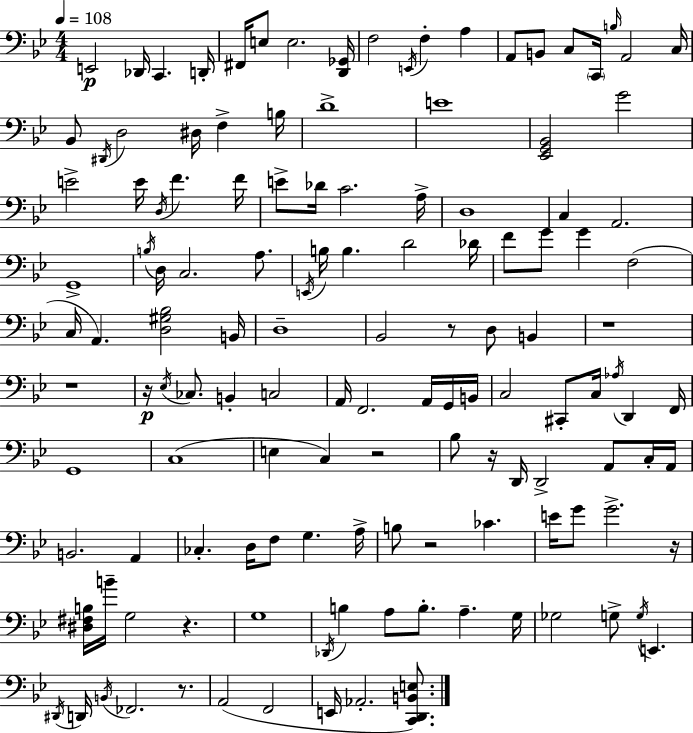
E2/h Db2/s C2/q. D2/s F#2/s E3/e E3/h. [D2,Gb2]/s F3/h {E2/s} F3/q A3/q A2/e B2/e C3/e C2/s {B3/s} A2/h C3/s Bb2/e {D#2/s} D3/h D#3/s F3/q B3/s D4/w E4/w [Eb2,G2,Bb2]/h G4/h E4/h E4/s {D3/s} F4/q. F4/s E4/e Db4/s C4/h. A3/s D3/w C3/q A2/h. G2/w {B3/s} D3/s C3/h. A3/e. {E2/s} B3/s B3/q. D4/h Db4/s F4/e G4/e G4/q F3/h C3/s A2/q. [D3,G#3,Bb3]/h B2/s D3/w Bb2/h R/e D3/e B2/q R/w R/w R/s {Eb3/s} Cb3/e. B2/q C3/h A2/s F2/h. A2/s G2/s B2/s C3/h C#2/e C3/s {Ab3/s} D2/q F2/s G2/w C3/w E3/q C3/q R/h Bb3/e R/s D2/s D2/h A2/e C3/s A2/s B2/h. A2/q Cb3/q. D3/s F3/e G3/q. A3/s B3/e R/h Cb4/q. E4/s G4/e G4/h. R/s [D#3,F#3,B3]/s B4/s G3/h R/q. G3/w {Db2/s} B3/q A3/e B3/e. A3/q. G3/s Gb3/h G3/e {G3/s} E2/q. {D#2/s} D2/s {B2/s} Fb2/h. R/e. A2/h F2/h E2/s Ab2/h. [C2,D2,B2,E3]/e.